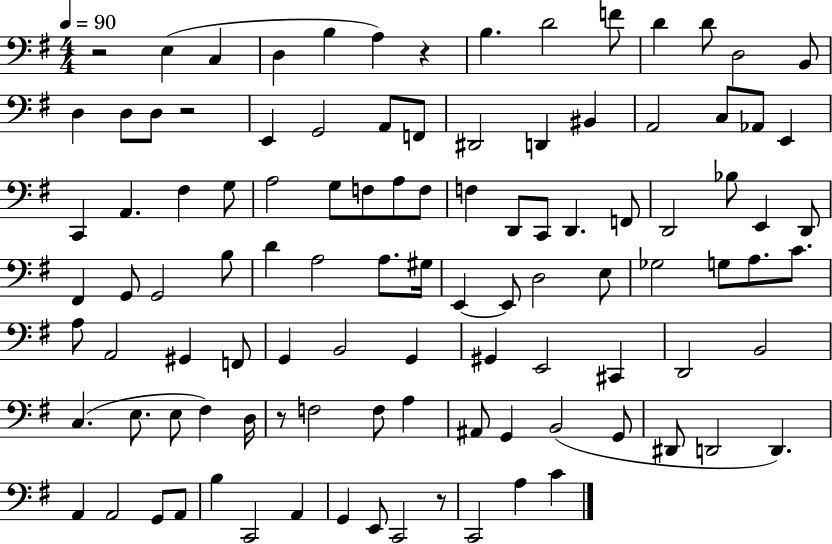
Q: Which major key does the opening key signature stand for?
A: G major